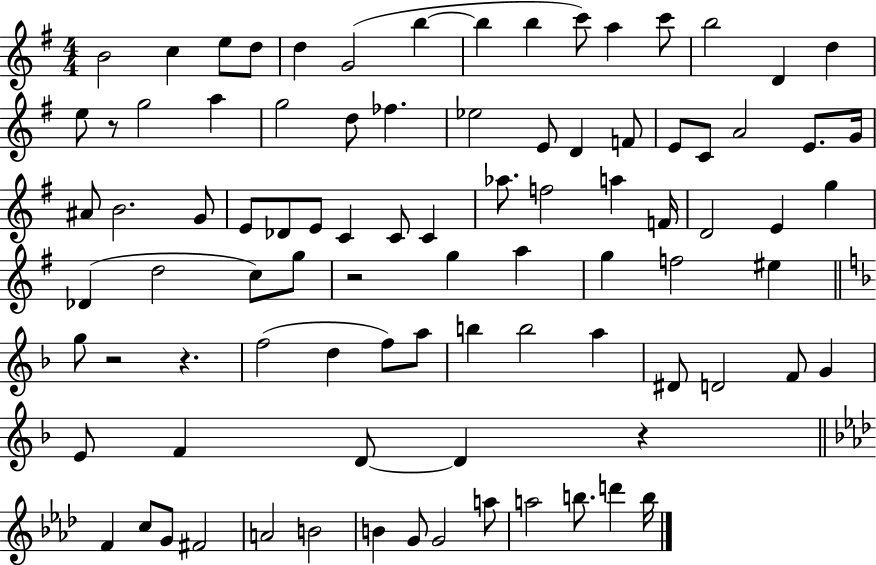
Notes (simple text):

B4/h C5/q E5/e D5/e D5/q G4/h B5/q B5/q B5/q C6/e A5/q C6/e B5/h D4/q D5/q E5/e R/e G5/h A5/q G5/h D5/e Fb5/q. Eb5/h E4/e D4/q F4/e E4/e C4/e A4/h E4/e. G4/s A#4/e B4/h. G4/e E4/e Db4/e E4/e C4/q C4/e C4/q Ab5/e. F5/h A5/q F4/s D4/h E4/q G5/q Db4/q D5/h C5/e G5/e R/h G5/q A5/q G5/q F5/h E#5/q G5/e R/h R/q. F5/h D5/q F5/e A5/e B5/q B5/h A5/q D#4/e D4/h F4/e G4/q E4/e F4/q D4/e D4/q R/q F4/q C5/e G4/e F#4/h A4/h B4/h B4/q G4/e G4/h A5/e A5/h B5/e. D6/q B5/s